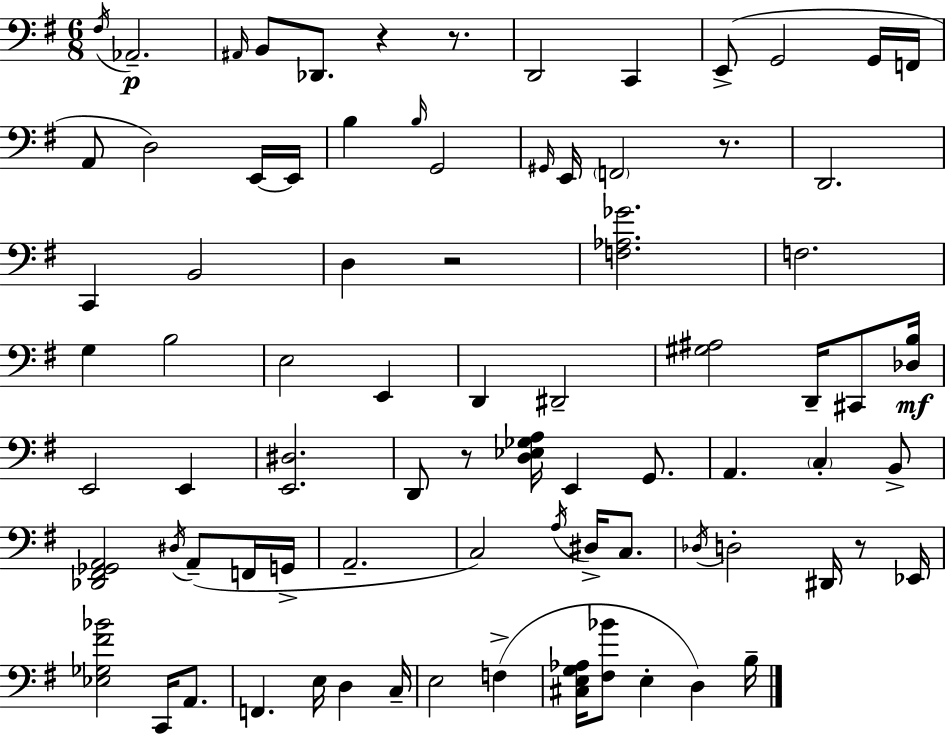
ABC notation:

X:1
T:
M:6/8
L:1/8
K:Em clef=bass
{/F,/2} !p!!tenuto!_A,,6 | {^A,,/2} B,, _D,,3/2 z2 z3/2 | D,,4 C,,2 | (!accent!E,, G,,4 G,,/2 =F,,/2 |
A,, D,4) E,,/2- E,,/2 | B,2 {B,/2} G,,4 | {^G,,/2} E,,/2 =F,,4 z3/2 | D,,6 |
C,,2 B,,4 | D,2 z4 | [=F,_A,_G]6 | =F,6 |
G,2 B,4 | E,4 E,,2 | D,,2 !tenuto!^D,,4 | [^G,^A,]4 !tenuto!D,,/2 ^C,, !mf![_D,B,]/2 |
E,,4 E,,2 | [E,,^D,]6 | D,, z [D,_E,_G,A,]/2 =E,,2 =G,,3/2 | A,,3 .C,2 !accent!B,, |
[_D,,F,,_G,,A,,]4 {/^D,/2} (!tenuto!A,, =F,,/2 !accent!=G,,/2 | !tenuto!A,,6 | C,4) {/A,/2} !accent!^D,/2 C,3/2 | {/_D,/2} .=D,4 ^D,,/2 z _E,,/2 |
[_E,_G,F_B]4 C,,/2 A,,3/2 | =F,,3 E,/2 D,2 !tenuto!C,/2 | E,4 (!accent!=F,2 | [^C,E,G,_A,]/2 [F,_B] .E,2 D,2) !tenuto!=B,/2 |]